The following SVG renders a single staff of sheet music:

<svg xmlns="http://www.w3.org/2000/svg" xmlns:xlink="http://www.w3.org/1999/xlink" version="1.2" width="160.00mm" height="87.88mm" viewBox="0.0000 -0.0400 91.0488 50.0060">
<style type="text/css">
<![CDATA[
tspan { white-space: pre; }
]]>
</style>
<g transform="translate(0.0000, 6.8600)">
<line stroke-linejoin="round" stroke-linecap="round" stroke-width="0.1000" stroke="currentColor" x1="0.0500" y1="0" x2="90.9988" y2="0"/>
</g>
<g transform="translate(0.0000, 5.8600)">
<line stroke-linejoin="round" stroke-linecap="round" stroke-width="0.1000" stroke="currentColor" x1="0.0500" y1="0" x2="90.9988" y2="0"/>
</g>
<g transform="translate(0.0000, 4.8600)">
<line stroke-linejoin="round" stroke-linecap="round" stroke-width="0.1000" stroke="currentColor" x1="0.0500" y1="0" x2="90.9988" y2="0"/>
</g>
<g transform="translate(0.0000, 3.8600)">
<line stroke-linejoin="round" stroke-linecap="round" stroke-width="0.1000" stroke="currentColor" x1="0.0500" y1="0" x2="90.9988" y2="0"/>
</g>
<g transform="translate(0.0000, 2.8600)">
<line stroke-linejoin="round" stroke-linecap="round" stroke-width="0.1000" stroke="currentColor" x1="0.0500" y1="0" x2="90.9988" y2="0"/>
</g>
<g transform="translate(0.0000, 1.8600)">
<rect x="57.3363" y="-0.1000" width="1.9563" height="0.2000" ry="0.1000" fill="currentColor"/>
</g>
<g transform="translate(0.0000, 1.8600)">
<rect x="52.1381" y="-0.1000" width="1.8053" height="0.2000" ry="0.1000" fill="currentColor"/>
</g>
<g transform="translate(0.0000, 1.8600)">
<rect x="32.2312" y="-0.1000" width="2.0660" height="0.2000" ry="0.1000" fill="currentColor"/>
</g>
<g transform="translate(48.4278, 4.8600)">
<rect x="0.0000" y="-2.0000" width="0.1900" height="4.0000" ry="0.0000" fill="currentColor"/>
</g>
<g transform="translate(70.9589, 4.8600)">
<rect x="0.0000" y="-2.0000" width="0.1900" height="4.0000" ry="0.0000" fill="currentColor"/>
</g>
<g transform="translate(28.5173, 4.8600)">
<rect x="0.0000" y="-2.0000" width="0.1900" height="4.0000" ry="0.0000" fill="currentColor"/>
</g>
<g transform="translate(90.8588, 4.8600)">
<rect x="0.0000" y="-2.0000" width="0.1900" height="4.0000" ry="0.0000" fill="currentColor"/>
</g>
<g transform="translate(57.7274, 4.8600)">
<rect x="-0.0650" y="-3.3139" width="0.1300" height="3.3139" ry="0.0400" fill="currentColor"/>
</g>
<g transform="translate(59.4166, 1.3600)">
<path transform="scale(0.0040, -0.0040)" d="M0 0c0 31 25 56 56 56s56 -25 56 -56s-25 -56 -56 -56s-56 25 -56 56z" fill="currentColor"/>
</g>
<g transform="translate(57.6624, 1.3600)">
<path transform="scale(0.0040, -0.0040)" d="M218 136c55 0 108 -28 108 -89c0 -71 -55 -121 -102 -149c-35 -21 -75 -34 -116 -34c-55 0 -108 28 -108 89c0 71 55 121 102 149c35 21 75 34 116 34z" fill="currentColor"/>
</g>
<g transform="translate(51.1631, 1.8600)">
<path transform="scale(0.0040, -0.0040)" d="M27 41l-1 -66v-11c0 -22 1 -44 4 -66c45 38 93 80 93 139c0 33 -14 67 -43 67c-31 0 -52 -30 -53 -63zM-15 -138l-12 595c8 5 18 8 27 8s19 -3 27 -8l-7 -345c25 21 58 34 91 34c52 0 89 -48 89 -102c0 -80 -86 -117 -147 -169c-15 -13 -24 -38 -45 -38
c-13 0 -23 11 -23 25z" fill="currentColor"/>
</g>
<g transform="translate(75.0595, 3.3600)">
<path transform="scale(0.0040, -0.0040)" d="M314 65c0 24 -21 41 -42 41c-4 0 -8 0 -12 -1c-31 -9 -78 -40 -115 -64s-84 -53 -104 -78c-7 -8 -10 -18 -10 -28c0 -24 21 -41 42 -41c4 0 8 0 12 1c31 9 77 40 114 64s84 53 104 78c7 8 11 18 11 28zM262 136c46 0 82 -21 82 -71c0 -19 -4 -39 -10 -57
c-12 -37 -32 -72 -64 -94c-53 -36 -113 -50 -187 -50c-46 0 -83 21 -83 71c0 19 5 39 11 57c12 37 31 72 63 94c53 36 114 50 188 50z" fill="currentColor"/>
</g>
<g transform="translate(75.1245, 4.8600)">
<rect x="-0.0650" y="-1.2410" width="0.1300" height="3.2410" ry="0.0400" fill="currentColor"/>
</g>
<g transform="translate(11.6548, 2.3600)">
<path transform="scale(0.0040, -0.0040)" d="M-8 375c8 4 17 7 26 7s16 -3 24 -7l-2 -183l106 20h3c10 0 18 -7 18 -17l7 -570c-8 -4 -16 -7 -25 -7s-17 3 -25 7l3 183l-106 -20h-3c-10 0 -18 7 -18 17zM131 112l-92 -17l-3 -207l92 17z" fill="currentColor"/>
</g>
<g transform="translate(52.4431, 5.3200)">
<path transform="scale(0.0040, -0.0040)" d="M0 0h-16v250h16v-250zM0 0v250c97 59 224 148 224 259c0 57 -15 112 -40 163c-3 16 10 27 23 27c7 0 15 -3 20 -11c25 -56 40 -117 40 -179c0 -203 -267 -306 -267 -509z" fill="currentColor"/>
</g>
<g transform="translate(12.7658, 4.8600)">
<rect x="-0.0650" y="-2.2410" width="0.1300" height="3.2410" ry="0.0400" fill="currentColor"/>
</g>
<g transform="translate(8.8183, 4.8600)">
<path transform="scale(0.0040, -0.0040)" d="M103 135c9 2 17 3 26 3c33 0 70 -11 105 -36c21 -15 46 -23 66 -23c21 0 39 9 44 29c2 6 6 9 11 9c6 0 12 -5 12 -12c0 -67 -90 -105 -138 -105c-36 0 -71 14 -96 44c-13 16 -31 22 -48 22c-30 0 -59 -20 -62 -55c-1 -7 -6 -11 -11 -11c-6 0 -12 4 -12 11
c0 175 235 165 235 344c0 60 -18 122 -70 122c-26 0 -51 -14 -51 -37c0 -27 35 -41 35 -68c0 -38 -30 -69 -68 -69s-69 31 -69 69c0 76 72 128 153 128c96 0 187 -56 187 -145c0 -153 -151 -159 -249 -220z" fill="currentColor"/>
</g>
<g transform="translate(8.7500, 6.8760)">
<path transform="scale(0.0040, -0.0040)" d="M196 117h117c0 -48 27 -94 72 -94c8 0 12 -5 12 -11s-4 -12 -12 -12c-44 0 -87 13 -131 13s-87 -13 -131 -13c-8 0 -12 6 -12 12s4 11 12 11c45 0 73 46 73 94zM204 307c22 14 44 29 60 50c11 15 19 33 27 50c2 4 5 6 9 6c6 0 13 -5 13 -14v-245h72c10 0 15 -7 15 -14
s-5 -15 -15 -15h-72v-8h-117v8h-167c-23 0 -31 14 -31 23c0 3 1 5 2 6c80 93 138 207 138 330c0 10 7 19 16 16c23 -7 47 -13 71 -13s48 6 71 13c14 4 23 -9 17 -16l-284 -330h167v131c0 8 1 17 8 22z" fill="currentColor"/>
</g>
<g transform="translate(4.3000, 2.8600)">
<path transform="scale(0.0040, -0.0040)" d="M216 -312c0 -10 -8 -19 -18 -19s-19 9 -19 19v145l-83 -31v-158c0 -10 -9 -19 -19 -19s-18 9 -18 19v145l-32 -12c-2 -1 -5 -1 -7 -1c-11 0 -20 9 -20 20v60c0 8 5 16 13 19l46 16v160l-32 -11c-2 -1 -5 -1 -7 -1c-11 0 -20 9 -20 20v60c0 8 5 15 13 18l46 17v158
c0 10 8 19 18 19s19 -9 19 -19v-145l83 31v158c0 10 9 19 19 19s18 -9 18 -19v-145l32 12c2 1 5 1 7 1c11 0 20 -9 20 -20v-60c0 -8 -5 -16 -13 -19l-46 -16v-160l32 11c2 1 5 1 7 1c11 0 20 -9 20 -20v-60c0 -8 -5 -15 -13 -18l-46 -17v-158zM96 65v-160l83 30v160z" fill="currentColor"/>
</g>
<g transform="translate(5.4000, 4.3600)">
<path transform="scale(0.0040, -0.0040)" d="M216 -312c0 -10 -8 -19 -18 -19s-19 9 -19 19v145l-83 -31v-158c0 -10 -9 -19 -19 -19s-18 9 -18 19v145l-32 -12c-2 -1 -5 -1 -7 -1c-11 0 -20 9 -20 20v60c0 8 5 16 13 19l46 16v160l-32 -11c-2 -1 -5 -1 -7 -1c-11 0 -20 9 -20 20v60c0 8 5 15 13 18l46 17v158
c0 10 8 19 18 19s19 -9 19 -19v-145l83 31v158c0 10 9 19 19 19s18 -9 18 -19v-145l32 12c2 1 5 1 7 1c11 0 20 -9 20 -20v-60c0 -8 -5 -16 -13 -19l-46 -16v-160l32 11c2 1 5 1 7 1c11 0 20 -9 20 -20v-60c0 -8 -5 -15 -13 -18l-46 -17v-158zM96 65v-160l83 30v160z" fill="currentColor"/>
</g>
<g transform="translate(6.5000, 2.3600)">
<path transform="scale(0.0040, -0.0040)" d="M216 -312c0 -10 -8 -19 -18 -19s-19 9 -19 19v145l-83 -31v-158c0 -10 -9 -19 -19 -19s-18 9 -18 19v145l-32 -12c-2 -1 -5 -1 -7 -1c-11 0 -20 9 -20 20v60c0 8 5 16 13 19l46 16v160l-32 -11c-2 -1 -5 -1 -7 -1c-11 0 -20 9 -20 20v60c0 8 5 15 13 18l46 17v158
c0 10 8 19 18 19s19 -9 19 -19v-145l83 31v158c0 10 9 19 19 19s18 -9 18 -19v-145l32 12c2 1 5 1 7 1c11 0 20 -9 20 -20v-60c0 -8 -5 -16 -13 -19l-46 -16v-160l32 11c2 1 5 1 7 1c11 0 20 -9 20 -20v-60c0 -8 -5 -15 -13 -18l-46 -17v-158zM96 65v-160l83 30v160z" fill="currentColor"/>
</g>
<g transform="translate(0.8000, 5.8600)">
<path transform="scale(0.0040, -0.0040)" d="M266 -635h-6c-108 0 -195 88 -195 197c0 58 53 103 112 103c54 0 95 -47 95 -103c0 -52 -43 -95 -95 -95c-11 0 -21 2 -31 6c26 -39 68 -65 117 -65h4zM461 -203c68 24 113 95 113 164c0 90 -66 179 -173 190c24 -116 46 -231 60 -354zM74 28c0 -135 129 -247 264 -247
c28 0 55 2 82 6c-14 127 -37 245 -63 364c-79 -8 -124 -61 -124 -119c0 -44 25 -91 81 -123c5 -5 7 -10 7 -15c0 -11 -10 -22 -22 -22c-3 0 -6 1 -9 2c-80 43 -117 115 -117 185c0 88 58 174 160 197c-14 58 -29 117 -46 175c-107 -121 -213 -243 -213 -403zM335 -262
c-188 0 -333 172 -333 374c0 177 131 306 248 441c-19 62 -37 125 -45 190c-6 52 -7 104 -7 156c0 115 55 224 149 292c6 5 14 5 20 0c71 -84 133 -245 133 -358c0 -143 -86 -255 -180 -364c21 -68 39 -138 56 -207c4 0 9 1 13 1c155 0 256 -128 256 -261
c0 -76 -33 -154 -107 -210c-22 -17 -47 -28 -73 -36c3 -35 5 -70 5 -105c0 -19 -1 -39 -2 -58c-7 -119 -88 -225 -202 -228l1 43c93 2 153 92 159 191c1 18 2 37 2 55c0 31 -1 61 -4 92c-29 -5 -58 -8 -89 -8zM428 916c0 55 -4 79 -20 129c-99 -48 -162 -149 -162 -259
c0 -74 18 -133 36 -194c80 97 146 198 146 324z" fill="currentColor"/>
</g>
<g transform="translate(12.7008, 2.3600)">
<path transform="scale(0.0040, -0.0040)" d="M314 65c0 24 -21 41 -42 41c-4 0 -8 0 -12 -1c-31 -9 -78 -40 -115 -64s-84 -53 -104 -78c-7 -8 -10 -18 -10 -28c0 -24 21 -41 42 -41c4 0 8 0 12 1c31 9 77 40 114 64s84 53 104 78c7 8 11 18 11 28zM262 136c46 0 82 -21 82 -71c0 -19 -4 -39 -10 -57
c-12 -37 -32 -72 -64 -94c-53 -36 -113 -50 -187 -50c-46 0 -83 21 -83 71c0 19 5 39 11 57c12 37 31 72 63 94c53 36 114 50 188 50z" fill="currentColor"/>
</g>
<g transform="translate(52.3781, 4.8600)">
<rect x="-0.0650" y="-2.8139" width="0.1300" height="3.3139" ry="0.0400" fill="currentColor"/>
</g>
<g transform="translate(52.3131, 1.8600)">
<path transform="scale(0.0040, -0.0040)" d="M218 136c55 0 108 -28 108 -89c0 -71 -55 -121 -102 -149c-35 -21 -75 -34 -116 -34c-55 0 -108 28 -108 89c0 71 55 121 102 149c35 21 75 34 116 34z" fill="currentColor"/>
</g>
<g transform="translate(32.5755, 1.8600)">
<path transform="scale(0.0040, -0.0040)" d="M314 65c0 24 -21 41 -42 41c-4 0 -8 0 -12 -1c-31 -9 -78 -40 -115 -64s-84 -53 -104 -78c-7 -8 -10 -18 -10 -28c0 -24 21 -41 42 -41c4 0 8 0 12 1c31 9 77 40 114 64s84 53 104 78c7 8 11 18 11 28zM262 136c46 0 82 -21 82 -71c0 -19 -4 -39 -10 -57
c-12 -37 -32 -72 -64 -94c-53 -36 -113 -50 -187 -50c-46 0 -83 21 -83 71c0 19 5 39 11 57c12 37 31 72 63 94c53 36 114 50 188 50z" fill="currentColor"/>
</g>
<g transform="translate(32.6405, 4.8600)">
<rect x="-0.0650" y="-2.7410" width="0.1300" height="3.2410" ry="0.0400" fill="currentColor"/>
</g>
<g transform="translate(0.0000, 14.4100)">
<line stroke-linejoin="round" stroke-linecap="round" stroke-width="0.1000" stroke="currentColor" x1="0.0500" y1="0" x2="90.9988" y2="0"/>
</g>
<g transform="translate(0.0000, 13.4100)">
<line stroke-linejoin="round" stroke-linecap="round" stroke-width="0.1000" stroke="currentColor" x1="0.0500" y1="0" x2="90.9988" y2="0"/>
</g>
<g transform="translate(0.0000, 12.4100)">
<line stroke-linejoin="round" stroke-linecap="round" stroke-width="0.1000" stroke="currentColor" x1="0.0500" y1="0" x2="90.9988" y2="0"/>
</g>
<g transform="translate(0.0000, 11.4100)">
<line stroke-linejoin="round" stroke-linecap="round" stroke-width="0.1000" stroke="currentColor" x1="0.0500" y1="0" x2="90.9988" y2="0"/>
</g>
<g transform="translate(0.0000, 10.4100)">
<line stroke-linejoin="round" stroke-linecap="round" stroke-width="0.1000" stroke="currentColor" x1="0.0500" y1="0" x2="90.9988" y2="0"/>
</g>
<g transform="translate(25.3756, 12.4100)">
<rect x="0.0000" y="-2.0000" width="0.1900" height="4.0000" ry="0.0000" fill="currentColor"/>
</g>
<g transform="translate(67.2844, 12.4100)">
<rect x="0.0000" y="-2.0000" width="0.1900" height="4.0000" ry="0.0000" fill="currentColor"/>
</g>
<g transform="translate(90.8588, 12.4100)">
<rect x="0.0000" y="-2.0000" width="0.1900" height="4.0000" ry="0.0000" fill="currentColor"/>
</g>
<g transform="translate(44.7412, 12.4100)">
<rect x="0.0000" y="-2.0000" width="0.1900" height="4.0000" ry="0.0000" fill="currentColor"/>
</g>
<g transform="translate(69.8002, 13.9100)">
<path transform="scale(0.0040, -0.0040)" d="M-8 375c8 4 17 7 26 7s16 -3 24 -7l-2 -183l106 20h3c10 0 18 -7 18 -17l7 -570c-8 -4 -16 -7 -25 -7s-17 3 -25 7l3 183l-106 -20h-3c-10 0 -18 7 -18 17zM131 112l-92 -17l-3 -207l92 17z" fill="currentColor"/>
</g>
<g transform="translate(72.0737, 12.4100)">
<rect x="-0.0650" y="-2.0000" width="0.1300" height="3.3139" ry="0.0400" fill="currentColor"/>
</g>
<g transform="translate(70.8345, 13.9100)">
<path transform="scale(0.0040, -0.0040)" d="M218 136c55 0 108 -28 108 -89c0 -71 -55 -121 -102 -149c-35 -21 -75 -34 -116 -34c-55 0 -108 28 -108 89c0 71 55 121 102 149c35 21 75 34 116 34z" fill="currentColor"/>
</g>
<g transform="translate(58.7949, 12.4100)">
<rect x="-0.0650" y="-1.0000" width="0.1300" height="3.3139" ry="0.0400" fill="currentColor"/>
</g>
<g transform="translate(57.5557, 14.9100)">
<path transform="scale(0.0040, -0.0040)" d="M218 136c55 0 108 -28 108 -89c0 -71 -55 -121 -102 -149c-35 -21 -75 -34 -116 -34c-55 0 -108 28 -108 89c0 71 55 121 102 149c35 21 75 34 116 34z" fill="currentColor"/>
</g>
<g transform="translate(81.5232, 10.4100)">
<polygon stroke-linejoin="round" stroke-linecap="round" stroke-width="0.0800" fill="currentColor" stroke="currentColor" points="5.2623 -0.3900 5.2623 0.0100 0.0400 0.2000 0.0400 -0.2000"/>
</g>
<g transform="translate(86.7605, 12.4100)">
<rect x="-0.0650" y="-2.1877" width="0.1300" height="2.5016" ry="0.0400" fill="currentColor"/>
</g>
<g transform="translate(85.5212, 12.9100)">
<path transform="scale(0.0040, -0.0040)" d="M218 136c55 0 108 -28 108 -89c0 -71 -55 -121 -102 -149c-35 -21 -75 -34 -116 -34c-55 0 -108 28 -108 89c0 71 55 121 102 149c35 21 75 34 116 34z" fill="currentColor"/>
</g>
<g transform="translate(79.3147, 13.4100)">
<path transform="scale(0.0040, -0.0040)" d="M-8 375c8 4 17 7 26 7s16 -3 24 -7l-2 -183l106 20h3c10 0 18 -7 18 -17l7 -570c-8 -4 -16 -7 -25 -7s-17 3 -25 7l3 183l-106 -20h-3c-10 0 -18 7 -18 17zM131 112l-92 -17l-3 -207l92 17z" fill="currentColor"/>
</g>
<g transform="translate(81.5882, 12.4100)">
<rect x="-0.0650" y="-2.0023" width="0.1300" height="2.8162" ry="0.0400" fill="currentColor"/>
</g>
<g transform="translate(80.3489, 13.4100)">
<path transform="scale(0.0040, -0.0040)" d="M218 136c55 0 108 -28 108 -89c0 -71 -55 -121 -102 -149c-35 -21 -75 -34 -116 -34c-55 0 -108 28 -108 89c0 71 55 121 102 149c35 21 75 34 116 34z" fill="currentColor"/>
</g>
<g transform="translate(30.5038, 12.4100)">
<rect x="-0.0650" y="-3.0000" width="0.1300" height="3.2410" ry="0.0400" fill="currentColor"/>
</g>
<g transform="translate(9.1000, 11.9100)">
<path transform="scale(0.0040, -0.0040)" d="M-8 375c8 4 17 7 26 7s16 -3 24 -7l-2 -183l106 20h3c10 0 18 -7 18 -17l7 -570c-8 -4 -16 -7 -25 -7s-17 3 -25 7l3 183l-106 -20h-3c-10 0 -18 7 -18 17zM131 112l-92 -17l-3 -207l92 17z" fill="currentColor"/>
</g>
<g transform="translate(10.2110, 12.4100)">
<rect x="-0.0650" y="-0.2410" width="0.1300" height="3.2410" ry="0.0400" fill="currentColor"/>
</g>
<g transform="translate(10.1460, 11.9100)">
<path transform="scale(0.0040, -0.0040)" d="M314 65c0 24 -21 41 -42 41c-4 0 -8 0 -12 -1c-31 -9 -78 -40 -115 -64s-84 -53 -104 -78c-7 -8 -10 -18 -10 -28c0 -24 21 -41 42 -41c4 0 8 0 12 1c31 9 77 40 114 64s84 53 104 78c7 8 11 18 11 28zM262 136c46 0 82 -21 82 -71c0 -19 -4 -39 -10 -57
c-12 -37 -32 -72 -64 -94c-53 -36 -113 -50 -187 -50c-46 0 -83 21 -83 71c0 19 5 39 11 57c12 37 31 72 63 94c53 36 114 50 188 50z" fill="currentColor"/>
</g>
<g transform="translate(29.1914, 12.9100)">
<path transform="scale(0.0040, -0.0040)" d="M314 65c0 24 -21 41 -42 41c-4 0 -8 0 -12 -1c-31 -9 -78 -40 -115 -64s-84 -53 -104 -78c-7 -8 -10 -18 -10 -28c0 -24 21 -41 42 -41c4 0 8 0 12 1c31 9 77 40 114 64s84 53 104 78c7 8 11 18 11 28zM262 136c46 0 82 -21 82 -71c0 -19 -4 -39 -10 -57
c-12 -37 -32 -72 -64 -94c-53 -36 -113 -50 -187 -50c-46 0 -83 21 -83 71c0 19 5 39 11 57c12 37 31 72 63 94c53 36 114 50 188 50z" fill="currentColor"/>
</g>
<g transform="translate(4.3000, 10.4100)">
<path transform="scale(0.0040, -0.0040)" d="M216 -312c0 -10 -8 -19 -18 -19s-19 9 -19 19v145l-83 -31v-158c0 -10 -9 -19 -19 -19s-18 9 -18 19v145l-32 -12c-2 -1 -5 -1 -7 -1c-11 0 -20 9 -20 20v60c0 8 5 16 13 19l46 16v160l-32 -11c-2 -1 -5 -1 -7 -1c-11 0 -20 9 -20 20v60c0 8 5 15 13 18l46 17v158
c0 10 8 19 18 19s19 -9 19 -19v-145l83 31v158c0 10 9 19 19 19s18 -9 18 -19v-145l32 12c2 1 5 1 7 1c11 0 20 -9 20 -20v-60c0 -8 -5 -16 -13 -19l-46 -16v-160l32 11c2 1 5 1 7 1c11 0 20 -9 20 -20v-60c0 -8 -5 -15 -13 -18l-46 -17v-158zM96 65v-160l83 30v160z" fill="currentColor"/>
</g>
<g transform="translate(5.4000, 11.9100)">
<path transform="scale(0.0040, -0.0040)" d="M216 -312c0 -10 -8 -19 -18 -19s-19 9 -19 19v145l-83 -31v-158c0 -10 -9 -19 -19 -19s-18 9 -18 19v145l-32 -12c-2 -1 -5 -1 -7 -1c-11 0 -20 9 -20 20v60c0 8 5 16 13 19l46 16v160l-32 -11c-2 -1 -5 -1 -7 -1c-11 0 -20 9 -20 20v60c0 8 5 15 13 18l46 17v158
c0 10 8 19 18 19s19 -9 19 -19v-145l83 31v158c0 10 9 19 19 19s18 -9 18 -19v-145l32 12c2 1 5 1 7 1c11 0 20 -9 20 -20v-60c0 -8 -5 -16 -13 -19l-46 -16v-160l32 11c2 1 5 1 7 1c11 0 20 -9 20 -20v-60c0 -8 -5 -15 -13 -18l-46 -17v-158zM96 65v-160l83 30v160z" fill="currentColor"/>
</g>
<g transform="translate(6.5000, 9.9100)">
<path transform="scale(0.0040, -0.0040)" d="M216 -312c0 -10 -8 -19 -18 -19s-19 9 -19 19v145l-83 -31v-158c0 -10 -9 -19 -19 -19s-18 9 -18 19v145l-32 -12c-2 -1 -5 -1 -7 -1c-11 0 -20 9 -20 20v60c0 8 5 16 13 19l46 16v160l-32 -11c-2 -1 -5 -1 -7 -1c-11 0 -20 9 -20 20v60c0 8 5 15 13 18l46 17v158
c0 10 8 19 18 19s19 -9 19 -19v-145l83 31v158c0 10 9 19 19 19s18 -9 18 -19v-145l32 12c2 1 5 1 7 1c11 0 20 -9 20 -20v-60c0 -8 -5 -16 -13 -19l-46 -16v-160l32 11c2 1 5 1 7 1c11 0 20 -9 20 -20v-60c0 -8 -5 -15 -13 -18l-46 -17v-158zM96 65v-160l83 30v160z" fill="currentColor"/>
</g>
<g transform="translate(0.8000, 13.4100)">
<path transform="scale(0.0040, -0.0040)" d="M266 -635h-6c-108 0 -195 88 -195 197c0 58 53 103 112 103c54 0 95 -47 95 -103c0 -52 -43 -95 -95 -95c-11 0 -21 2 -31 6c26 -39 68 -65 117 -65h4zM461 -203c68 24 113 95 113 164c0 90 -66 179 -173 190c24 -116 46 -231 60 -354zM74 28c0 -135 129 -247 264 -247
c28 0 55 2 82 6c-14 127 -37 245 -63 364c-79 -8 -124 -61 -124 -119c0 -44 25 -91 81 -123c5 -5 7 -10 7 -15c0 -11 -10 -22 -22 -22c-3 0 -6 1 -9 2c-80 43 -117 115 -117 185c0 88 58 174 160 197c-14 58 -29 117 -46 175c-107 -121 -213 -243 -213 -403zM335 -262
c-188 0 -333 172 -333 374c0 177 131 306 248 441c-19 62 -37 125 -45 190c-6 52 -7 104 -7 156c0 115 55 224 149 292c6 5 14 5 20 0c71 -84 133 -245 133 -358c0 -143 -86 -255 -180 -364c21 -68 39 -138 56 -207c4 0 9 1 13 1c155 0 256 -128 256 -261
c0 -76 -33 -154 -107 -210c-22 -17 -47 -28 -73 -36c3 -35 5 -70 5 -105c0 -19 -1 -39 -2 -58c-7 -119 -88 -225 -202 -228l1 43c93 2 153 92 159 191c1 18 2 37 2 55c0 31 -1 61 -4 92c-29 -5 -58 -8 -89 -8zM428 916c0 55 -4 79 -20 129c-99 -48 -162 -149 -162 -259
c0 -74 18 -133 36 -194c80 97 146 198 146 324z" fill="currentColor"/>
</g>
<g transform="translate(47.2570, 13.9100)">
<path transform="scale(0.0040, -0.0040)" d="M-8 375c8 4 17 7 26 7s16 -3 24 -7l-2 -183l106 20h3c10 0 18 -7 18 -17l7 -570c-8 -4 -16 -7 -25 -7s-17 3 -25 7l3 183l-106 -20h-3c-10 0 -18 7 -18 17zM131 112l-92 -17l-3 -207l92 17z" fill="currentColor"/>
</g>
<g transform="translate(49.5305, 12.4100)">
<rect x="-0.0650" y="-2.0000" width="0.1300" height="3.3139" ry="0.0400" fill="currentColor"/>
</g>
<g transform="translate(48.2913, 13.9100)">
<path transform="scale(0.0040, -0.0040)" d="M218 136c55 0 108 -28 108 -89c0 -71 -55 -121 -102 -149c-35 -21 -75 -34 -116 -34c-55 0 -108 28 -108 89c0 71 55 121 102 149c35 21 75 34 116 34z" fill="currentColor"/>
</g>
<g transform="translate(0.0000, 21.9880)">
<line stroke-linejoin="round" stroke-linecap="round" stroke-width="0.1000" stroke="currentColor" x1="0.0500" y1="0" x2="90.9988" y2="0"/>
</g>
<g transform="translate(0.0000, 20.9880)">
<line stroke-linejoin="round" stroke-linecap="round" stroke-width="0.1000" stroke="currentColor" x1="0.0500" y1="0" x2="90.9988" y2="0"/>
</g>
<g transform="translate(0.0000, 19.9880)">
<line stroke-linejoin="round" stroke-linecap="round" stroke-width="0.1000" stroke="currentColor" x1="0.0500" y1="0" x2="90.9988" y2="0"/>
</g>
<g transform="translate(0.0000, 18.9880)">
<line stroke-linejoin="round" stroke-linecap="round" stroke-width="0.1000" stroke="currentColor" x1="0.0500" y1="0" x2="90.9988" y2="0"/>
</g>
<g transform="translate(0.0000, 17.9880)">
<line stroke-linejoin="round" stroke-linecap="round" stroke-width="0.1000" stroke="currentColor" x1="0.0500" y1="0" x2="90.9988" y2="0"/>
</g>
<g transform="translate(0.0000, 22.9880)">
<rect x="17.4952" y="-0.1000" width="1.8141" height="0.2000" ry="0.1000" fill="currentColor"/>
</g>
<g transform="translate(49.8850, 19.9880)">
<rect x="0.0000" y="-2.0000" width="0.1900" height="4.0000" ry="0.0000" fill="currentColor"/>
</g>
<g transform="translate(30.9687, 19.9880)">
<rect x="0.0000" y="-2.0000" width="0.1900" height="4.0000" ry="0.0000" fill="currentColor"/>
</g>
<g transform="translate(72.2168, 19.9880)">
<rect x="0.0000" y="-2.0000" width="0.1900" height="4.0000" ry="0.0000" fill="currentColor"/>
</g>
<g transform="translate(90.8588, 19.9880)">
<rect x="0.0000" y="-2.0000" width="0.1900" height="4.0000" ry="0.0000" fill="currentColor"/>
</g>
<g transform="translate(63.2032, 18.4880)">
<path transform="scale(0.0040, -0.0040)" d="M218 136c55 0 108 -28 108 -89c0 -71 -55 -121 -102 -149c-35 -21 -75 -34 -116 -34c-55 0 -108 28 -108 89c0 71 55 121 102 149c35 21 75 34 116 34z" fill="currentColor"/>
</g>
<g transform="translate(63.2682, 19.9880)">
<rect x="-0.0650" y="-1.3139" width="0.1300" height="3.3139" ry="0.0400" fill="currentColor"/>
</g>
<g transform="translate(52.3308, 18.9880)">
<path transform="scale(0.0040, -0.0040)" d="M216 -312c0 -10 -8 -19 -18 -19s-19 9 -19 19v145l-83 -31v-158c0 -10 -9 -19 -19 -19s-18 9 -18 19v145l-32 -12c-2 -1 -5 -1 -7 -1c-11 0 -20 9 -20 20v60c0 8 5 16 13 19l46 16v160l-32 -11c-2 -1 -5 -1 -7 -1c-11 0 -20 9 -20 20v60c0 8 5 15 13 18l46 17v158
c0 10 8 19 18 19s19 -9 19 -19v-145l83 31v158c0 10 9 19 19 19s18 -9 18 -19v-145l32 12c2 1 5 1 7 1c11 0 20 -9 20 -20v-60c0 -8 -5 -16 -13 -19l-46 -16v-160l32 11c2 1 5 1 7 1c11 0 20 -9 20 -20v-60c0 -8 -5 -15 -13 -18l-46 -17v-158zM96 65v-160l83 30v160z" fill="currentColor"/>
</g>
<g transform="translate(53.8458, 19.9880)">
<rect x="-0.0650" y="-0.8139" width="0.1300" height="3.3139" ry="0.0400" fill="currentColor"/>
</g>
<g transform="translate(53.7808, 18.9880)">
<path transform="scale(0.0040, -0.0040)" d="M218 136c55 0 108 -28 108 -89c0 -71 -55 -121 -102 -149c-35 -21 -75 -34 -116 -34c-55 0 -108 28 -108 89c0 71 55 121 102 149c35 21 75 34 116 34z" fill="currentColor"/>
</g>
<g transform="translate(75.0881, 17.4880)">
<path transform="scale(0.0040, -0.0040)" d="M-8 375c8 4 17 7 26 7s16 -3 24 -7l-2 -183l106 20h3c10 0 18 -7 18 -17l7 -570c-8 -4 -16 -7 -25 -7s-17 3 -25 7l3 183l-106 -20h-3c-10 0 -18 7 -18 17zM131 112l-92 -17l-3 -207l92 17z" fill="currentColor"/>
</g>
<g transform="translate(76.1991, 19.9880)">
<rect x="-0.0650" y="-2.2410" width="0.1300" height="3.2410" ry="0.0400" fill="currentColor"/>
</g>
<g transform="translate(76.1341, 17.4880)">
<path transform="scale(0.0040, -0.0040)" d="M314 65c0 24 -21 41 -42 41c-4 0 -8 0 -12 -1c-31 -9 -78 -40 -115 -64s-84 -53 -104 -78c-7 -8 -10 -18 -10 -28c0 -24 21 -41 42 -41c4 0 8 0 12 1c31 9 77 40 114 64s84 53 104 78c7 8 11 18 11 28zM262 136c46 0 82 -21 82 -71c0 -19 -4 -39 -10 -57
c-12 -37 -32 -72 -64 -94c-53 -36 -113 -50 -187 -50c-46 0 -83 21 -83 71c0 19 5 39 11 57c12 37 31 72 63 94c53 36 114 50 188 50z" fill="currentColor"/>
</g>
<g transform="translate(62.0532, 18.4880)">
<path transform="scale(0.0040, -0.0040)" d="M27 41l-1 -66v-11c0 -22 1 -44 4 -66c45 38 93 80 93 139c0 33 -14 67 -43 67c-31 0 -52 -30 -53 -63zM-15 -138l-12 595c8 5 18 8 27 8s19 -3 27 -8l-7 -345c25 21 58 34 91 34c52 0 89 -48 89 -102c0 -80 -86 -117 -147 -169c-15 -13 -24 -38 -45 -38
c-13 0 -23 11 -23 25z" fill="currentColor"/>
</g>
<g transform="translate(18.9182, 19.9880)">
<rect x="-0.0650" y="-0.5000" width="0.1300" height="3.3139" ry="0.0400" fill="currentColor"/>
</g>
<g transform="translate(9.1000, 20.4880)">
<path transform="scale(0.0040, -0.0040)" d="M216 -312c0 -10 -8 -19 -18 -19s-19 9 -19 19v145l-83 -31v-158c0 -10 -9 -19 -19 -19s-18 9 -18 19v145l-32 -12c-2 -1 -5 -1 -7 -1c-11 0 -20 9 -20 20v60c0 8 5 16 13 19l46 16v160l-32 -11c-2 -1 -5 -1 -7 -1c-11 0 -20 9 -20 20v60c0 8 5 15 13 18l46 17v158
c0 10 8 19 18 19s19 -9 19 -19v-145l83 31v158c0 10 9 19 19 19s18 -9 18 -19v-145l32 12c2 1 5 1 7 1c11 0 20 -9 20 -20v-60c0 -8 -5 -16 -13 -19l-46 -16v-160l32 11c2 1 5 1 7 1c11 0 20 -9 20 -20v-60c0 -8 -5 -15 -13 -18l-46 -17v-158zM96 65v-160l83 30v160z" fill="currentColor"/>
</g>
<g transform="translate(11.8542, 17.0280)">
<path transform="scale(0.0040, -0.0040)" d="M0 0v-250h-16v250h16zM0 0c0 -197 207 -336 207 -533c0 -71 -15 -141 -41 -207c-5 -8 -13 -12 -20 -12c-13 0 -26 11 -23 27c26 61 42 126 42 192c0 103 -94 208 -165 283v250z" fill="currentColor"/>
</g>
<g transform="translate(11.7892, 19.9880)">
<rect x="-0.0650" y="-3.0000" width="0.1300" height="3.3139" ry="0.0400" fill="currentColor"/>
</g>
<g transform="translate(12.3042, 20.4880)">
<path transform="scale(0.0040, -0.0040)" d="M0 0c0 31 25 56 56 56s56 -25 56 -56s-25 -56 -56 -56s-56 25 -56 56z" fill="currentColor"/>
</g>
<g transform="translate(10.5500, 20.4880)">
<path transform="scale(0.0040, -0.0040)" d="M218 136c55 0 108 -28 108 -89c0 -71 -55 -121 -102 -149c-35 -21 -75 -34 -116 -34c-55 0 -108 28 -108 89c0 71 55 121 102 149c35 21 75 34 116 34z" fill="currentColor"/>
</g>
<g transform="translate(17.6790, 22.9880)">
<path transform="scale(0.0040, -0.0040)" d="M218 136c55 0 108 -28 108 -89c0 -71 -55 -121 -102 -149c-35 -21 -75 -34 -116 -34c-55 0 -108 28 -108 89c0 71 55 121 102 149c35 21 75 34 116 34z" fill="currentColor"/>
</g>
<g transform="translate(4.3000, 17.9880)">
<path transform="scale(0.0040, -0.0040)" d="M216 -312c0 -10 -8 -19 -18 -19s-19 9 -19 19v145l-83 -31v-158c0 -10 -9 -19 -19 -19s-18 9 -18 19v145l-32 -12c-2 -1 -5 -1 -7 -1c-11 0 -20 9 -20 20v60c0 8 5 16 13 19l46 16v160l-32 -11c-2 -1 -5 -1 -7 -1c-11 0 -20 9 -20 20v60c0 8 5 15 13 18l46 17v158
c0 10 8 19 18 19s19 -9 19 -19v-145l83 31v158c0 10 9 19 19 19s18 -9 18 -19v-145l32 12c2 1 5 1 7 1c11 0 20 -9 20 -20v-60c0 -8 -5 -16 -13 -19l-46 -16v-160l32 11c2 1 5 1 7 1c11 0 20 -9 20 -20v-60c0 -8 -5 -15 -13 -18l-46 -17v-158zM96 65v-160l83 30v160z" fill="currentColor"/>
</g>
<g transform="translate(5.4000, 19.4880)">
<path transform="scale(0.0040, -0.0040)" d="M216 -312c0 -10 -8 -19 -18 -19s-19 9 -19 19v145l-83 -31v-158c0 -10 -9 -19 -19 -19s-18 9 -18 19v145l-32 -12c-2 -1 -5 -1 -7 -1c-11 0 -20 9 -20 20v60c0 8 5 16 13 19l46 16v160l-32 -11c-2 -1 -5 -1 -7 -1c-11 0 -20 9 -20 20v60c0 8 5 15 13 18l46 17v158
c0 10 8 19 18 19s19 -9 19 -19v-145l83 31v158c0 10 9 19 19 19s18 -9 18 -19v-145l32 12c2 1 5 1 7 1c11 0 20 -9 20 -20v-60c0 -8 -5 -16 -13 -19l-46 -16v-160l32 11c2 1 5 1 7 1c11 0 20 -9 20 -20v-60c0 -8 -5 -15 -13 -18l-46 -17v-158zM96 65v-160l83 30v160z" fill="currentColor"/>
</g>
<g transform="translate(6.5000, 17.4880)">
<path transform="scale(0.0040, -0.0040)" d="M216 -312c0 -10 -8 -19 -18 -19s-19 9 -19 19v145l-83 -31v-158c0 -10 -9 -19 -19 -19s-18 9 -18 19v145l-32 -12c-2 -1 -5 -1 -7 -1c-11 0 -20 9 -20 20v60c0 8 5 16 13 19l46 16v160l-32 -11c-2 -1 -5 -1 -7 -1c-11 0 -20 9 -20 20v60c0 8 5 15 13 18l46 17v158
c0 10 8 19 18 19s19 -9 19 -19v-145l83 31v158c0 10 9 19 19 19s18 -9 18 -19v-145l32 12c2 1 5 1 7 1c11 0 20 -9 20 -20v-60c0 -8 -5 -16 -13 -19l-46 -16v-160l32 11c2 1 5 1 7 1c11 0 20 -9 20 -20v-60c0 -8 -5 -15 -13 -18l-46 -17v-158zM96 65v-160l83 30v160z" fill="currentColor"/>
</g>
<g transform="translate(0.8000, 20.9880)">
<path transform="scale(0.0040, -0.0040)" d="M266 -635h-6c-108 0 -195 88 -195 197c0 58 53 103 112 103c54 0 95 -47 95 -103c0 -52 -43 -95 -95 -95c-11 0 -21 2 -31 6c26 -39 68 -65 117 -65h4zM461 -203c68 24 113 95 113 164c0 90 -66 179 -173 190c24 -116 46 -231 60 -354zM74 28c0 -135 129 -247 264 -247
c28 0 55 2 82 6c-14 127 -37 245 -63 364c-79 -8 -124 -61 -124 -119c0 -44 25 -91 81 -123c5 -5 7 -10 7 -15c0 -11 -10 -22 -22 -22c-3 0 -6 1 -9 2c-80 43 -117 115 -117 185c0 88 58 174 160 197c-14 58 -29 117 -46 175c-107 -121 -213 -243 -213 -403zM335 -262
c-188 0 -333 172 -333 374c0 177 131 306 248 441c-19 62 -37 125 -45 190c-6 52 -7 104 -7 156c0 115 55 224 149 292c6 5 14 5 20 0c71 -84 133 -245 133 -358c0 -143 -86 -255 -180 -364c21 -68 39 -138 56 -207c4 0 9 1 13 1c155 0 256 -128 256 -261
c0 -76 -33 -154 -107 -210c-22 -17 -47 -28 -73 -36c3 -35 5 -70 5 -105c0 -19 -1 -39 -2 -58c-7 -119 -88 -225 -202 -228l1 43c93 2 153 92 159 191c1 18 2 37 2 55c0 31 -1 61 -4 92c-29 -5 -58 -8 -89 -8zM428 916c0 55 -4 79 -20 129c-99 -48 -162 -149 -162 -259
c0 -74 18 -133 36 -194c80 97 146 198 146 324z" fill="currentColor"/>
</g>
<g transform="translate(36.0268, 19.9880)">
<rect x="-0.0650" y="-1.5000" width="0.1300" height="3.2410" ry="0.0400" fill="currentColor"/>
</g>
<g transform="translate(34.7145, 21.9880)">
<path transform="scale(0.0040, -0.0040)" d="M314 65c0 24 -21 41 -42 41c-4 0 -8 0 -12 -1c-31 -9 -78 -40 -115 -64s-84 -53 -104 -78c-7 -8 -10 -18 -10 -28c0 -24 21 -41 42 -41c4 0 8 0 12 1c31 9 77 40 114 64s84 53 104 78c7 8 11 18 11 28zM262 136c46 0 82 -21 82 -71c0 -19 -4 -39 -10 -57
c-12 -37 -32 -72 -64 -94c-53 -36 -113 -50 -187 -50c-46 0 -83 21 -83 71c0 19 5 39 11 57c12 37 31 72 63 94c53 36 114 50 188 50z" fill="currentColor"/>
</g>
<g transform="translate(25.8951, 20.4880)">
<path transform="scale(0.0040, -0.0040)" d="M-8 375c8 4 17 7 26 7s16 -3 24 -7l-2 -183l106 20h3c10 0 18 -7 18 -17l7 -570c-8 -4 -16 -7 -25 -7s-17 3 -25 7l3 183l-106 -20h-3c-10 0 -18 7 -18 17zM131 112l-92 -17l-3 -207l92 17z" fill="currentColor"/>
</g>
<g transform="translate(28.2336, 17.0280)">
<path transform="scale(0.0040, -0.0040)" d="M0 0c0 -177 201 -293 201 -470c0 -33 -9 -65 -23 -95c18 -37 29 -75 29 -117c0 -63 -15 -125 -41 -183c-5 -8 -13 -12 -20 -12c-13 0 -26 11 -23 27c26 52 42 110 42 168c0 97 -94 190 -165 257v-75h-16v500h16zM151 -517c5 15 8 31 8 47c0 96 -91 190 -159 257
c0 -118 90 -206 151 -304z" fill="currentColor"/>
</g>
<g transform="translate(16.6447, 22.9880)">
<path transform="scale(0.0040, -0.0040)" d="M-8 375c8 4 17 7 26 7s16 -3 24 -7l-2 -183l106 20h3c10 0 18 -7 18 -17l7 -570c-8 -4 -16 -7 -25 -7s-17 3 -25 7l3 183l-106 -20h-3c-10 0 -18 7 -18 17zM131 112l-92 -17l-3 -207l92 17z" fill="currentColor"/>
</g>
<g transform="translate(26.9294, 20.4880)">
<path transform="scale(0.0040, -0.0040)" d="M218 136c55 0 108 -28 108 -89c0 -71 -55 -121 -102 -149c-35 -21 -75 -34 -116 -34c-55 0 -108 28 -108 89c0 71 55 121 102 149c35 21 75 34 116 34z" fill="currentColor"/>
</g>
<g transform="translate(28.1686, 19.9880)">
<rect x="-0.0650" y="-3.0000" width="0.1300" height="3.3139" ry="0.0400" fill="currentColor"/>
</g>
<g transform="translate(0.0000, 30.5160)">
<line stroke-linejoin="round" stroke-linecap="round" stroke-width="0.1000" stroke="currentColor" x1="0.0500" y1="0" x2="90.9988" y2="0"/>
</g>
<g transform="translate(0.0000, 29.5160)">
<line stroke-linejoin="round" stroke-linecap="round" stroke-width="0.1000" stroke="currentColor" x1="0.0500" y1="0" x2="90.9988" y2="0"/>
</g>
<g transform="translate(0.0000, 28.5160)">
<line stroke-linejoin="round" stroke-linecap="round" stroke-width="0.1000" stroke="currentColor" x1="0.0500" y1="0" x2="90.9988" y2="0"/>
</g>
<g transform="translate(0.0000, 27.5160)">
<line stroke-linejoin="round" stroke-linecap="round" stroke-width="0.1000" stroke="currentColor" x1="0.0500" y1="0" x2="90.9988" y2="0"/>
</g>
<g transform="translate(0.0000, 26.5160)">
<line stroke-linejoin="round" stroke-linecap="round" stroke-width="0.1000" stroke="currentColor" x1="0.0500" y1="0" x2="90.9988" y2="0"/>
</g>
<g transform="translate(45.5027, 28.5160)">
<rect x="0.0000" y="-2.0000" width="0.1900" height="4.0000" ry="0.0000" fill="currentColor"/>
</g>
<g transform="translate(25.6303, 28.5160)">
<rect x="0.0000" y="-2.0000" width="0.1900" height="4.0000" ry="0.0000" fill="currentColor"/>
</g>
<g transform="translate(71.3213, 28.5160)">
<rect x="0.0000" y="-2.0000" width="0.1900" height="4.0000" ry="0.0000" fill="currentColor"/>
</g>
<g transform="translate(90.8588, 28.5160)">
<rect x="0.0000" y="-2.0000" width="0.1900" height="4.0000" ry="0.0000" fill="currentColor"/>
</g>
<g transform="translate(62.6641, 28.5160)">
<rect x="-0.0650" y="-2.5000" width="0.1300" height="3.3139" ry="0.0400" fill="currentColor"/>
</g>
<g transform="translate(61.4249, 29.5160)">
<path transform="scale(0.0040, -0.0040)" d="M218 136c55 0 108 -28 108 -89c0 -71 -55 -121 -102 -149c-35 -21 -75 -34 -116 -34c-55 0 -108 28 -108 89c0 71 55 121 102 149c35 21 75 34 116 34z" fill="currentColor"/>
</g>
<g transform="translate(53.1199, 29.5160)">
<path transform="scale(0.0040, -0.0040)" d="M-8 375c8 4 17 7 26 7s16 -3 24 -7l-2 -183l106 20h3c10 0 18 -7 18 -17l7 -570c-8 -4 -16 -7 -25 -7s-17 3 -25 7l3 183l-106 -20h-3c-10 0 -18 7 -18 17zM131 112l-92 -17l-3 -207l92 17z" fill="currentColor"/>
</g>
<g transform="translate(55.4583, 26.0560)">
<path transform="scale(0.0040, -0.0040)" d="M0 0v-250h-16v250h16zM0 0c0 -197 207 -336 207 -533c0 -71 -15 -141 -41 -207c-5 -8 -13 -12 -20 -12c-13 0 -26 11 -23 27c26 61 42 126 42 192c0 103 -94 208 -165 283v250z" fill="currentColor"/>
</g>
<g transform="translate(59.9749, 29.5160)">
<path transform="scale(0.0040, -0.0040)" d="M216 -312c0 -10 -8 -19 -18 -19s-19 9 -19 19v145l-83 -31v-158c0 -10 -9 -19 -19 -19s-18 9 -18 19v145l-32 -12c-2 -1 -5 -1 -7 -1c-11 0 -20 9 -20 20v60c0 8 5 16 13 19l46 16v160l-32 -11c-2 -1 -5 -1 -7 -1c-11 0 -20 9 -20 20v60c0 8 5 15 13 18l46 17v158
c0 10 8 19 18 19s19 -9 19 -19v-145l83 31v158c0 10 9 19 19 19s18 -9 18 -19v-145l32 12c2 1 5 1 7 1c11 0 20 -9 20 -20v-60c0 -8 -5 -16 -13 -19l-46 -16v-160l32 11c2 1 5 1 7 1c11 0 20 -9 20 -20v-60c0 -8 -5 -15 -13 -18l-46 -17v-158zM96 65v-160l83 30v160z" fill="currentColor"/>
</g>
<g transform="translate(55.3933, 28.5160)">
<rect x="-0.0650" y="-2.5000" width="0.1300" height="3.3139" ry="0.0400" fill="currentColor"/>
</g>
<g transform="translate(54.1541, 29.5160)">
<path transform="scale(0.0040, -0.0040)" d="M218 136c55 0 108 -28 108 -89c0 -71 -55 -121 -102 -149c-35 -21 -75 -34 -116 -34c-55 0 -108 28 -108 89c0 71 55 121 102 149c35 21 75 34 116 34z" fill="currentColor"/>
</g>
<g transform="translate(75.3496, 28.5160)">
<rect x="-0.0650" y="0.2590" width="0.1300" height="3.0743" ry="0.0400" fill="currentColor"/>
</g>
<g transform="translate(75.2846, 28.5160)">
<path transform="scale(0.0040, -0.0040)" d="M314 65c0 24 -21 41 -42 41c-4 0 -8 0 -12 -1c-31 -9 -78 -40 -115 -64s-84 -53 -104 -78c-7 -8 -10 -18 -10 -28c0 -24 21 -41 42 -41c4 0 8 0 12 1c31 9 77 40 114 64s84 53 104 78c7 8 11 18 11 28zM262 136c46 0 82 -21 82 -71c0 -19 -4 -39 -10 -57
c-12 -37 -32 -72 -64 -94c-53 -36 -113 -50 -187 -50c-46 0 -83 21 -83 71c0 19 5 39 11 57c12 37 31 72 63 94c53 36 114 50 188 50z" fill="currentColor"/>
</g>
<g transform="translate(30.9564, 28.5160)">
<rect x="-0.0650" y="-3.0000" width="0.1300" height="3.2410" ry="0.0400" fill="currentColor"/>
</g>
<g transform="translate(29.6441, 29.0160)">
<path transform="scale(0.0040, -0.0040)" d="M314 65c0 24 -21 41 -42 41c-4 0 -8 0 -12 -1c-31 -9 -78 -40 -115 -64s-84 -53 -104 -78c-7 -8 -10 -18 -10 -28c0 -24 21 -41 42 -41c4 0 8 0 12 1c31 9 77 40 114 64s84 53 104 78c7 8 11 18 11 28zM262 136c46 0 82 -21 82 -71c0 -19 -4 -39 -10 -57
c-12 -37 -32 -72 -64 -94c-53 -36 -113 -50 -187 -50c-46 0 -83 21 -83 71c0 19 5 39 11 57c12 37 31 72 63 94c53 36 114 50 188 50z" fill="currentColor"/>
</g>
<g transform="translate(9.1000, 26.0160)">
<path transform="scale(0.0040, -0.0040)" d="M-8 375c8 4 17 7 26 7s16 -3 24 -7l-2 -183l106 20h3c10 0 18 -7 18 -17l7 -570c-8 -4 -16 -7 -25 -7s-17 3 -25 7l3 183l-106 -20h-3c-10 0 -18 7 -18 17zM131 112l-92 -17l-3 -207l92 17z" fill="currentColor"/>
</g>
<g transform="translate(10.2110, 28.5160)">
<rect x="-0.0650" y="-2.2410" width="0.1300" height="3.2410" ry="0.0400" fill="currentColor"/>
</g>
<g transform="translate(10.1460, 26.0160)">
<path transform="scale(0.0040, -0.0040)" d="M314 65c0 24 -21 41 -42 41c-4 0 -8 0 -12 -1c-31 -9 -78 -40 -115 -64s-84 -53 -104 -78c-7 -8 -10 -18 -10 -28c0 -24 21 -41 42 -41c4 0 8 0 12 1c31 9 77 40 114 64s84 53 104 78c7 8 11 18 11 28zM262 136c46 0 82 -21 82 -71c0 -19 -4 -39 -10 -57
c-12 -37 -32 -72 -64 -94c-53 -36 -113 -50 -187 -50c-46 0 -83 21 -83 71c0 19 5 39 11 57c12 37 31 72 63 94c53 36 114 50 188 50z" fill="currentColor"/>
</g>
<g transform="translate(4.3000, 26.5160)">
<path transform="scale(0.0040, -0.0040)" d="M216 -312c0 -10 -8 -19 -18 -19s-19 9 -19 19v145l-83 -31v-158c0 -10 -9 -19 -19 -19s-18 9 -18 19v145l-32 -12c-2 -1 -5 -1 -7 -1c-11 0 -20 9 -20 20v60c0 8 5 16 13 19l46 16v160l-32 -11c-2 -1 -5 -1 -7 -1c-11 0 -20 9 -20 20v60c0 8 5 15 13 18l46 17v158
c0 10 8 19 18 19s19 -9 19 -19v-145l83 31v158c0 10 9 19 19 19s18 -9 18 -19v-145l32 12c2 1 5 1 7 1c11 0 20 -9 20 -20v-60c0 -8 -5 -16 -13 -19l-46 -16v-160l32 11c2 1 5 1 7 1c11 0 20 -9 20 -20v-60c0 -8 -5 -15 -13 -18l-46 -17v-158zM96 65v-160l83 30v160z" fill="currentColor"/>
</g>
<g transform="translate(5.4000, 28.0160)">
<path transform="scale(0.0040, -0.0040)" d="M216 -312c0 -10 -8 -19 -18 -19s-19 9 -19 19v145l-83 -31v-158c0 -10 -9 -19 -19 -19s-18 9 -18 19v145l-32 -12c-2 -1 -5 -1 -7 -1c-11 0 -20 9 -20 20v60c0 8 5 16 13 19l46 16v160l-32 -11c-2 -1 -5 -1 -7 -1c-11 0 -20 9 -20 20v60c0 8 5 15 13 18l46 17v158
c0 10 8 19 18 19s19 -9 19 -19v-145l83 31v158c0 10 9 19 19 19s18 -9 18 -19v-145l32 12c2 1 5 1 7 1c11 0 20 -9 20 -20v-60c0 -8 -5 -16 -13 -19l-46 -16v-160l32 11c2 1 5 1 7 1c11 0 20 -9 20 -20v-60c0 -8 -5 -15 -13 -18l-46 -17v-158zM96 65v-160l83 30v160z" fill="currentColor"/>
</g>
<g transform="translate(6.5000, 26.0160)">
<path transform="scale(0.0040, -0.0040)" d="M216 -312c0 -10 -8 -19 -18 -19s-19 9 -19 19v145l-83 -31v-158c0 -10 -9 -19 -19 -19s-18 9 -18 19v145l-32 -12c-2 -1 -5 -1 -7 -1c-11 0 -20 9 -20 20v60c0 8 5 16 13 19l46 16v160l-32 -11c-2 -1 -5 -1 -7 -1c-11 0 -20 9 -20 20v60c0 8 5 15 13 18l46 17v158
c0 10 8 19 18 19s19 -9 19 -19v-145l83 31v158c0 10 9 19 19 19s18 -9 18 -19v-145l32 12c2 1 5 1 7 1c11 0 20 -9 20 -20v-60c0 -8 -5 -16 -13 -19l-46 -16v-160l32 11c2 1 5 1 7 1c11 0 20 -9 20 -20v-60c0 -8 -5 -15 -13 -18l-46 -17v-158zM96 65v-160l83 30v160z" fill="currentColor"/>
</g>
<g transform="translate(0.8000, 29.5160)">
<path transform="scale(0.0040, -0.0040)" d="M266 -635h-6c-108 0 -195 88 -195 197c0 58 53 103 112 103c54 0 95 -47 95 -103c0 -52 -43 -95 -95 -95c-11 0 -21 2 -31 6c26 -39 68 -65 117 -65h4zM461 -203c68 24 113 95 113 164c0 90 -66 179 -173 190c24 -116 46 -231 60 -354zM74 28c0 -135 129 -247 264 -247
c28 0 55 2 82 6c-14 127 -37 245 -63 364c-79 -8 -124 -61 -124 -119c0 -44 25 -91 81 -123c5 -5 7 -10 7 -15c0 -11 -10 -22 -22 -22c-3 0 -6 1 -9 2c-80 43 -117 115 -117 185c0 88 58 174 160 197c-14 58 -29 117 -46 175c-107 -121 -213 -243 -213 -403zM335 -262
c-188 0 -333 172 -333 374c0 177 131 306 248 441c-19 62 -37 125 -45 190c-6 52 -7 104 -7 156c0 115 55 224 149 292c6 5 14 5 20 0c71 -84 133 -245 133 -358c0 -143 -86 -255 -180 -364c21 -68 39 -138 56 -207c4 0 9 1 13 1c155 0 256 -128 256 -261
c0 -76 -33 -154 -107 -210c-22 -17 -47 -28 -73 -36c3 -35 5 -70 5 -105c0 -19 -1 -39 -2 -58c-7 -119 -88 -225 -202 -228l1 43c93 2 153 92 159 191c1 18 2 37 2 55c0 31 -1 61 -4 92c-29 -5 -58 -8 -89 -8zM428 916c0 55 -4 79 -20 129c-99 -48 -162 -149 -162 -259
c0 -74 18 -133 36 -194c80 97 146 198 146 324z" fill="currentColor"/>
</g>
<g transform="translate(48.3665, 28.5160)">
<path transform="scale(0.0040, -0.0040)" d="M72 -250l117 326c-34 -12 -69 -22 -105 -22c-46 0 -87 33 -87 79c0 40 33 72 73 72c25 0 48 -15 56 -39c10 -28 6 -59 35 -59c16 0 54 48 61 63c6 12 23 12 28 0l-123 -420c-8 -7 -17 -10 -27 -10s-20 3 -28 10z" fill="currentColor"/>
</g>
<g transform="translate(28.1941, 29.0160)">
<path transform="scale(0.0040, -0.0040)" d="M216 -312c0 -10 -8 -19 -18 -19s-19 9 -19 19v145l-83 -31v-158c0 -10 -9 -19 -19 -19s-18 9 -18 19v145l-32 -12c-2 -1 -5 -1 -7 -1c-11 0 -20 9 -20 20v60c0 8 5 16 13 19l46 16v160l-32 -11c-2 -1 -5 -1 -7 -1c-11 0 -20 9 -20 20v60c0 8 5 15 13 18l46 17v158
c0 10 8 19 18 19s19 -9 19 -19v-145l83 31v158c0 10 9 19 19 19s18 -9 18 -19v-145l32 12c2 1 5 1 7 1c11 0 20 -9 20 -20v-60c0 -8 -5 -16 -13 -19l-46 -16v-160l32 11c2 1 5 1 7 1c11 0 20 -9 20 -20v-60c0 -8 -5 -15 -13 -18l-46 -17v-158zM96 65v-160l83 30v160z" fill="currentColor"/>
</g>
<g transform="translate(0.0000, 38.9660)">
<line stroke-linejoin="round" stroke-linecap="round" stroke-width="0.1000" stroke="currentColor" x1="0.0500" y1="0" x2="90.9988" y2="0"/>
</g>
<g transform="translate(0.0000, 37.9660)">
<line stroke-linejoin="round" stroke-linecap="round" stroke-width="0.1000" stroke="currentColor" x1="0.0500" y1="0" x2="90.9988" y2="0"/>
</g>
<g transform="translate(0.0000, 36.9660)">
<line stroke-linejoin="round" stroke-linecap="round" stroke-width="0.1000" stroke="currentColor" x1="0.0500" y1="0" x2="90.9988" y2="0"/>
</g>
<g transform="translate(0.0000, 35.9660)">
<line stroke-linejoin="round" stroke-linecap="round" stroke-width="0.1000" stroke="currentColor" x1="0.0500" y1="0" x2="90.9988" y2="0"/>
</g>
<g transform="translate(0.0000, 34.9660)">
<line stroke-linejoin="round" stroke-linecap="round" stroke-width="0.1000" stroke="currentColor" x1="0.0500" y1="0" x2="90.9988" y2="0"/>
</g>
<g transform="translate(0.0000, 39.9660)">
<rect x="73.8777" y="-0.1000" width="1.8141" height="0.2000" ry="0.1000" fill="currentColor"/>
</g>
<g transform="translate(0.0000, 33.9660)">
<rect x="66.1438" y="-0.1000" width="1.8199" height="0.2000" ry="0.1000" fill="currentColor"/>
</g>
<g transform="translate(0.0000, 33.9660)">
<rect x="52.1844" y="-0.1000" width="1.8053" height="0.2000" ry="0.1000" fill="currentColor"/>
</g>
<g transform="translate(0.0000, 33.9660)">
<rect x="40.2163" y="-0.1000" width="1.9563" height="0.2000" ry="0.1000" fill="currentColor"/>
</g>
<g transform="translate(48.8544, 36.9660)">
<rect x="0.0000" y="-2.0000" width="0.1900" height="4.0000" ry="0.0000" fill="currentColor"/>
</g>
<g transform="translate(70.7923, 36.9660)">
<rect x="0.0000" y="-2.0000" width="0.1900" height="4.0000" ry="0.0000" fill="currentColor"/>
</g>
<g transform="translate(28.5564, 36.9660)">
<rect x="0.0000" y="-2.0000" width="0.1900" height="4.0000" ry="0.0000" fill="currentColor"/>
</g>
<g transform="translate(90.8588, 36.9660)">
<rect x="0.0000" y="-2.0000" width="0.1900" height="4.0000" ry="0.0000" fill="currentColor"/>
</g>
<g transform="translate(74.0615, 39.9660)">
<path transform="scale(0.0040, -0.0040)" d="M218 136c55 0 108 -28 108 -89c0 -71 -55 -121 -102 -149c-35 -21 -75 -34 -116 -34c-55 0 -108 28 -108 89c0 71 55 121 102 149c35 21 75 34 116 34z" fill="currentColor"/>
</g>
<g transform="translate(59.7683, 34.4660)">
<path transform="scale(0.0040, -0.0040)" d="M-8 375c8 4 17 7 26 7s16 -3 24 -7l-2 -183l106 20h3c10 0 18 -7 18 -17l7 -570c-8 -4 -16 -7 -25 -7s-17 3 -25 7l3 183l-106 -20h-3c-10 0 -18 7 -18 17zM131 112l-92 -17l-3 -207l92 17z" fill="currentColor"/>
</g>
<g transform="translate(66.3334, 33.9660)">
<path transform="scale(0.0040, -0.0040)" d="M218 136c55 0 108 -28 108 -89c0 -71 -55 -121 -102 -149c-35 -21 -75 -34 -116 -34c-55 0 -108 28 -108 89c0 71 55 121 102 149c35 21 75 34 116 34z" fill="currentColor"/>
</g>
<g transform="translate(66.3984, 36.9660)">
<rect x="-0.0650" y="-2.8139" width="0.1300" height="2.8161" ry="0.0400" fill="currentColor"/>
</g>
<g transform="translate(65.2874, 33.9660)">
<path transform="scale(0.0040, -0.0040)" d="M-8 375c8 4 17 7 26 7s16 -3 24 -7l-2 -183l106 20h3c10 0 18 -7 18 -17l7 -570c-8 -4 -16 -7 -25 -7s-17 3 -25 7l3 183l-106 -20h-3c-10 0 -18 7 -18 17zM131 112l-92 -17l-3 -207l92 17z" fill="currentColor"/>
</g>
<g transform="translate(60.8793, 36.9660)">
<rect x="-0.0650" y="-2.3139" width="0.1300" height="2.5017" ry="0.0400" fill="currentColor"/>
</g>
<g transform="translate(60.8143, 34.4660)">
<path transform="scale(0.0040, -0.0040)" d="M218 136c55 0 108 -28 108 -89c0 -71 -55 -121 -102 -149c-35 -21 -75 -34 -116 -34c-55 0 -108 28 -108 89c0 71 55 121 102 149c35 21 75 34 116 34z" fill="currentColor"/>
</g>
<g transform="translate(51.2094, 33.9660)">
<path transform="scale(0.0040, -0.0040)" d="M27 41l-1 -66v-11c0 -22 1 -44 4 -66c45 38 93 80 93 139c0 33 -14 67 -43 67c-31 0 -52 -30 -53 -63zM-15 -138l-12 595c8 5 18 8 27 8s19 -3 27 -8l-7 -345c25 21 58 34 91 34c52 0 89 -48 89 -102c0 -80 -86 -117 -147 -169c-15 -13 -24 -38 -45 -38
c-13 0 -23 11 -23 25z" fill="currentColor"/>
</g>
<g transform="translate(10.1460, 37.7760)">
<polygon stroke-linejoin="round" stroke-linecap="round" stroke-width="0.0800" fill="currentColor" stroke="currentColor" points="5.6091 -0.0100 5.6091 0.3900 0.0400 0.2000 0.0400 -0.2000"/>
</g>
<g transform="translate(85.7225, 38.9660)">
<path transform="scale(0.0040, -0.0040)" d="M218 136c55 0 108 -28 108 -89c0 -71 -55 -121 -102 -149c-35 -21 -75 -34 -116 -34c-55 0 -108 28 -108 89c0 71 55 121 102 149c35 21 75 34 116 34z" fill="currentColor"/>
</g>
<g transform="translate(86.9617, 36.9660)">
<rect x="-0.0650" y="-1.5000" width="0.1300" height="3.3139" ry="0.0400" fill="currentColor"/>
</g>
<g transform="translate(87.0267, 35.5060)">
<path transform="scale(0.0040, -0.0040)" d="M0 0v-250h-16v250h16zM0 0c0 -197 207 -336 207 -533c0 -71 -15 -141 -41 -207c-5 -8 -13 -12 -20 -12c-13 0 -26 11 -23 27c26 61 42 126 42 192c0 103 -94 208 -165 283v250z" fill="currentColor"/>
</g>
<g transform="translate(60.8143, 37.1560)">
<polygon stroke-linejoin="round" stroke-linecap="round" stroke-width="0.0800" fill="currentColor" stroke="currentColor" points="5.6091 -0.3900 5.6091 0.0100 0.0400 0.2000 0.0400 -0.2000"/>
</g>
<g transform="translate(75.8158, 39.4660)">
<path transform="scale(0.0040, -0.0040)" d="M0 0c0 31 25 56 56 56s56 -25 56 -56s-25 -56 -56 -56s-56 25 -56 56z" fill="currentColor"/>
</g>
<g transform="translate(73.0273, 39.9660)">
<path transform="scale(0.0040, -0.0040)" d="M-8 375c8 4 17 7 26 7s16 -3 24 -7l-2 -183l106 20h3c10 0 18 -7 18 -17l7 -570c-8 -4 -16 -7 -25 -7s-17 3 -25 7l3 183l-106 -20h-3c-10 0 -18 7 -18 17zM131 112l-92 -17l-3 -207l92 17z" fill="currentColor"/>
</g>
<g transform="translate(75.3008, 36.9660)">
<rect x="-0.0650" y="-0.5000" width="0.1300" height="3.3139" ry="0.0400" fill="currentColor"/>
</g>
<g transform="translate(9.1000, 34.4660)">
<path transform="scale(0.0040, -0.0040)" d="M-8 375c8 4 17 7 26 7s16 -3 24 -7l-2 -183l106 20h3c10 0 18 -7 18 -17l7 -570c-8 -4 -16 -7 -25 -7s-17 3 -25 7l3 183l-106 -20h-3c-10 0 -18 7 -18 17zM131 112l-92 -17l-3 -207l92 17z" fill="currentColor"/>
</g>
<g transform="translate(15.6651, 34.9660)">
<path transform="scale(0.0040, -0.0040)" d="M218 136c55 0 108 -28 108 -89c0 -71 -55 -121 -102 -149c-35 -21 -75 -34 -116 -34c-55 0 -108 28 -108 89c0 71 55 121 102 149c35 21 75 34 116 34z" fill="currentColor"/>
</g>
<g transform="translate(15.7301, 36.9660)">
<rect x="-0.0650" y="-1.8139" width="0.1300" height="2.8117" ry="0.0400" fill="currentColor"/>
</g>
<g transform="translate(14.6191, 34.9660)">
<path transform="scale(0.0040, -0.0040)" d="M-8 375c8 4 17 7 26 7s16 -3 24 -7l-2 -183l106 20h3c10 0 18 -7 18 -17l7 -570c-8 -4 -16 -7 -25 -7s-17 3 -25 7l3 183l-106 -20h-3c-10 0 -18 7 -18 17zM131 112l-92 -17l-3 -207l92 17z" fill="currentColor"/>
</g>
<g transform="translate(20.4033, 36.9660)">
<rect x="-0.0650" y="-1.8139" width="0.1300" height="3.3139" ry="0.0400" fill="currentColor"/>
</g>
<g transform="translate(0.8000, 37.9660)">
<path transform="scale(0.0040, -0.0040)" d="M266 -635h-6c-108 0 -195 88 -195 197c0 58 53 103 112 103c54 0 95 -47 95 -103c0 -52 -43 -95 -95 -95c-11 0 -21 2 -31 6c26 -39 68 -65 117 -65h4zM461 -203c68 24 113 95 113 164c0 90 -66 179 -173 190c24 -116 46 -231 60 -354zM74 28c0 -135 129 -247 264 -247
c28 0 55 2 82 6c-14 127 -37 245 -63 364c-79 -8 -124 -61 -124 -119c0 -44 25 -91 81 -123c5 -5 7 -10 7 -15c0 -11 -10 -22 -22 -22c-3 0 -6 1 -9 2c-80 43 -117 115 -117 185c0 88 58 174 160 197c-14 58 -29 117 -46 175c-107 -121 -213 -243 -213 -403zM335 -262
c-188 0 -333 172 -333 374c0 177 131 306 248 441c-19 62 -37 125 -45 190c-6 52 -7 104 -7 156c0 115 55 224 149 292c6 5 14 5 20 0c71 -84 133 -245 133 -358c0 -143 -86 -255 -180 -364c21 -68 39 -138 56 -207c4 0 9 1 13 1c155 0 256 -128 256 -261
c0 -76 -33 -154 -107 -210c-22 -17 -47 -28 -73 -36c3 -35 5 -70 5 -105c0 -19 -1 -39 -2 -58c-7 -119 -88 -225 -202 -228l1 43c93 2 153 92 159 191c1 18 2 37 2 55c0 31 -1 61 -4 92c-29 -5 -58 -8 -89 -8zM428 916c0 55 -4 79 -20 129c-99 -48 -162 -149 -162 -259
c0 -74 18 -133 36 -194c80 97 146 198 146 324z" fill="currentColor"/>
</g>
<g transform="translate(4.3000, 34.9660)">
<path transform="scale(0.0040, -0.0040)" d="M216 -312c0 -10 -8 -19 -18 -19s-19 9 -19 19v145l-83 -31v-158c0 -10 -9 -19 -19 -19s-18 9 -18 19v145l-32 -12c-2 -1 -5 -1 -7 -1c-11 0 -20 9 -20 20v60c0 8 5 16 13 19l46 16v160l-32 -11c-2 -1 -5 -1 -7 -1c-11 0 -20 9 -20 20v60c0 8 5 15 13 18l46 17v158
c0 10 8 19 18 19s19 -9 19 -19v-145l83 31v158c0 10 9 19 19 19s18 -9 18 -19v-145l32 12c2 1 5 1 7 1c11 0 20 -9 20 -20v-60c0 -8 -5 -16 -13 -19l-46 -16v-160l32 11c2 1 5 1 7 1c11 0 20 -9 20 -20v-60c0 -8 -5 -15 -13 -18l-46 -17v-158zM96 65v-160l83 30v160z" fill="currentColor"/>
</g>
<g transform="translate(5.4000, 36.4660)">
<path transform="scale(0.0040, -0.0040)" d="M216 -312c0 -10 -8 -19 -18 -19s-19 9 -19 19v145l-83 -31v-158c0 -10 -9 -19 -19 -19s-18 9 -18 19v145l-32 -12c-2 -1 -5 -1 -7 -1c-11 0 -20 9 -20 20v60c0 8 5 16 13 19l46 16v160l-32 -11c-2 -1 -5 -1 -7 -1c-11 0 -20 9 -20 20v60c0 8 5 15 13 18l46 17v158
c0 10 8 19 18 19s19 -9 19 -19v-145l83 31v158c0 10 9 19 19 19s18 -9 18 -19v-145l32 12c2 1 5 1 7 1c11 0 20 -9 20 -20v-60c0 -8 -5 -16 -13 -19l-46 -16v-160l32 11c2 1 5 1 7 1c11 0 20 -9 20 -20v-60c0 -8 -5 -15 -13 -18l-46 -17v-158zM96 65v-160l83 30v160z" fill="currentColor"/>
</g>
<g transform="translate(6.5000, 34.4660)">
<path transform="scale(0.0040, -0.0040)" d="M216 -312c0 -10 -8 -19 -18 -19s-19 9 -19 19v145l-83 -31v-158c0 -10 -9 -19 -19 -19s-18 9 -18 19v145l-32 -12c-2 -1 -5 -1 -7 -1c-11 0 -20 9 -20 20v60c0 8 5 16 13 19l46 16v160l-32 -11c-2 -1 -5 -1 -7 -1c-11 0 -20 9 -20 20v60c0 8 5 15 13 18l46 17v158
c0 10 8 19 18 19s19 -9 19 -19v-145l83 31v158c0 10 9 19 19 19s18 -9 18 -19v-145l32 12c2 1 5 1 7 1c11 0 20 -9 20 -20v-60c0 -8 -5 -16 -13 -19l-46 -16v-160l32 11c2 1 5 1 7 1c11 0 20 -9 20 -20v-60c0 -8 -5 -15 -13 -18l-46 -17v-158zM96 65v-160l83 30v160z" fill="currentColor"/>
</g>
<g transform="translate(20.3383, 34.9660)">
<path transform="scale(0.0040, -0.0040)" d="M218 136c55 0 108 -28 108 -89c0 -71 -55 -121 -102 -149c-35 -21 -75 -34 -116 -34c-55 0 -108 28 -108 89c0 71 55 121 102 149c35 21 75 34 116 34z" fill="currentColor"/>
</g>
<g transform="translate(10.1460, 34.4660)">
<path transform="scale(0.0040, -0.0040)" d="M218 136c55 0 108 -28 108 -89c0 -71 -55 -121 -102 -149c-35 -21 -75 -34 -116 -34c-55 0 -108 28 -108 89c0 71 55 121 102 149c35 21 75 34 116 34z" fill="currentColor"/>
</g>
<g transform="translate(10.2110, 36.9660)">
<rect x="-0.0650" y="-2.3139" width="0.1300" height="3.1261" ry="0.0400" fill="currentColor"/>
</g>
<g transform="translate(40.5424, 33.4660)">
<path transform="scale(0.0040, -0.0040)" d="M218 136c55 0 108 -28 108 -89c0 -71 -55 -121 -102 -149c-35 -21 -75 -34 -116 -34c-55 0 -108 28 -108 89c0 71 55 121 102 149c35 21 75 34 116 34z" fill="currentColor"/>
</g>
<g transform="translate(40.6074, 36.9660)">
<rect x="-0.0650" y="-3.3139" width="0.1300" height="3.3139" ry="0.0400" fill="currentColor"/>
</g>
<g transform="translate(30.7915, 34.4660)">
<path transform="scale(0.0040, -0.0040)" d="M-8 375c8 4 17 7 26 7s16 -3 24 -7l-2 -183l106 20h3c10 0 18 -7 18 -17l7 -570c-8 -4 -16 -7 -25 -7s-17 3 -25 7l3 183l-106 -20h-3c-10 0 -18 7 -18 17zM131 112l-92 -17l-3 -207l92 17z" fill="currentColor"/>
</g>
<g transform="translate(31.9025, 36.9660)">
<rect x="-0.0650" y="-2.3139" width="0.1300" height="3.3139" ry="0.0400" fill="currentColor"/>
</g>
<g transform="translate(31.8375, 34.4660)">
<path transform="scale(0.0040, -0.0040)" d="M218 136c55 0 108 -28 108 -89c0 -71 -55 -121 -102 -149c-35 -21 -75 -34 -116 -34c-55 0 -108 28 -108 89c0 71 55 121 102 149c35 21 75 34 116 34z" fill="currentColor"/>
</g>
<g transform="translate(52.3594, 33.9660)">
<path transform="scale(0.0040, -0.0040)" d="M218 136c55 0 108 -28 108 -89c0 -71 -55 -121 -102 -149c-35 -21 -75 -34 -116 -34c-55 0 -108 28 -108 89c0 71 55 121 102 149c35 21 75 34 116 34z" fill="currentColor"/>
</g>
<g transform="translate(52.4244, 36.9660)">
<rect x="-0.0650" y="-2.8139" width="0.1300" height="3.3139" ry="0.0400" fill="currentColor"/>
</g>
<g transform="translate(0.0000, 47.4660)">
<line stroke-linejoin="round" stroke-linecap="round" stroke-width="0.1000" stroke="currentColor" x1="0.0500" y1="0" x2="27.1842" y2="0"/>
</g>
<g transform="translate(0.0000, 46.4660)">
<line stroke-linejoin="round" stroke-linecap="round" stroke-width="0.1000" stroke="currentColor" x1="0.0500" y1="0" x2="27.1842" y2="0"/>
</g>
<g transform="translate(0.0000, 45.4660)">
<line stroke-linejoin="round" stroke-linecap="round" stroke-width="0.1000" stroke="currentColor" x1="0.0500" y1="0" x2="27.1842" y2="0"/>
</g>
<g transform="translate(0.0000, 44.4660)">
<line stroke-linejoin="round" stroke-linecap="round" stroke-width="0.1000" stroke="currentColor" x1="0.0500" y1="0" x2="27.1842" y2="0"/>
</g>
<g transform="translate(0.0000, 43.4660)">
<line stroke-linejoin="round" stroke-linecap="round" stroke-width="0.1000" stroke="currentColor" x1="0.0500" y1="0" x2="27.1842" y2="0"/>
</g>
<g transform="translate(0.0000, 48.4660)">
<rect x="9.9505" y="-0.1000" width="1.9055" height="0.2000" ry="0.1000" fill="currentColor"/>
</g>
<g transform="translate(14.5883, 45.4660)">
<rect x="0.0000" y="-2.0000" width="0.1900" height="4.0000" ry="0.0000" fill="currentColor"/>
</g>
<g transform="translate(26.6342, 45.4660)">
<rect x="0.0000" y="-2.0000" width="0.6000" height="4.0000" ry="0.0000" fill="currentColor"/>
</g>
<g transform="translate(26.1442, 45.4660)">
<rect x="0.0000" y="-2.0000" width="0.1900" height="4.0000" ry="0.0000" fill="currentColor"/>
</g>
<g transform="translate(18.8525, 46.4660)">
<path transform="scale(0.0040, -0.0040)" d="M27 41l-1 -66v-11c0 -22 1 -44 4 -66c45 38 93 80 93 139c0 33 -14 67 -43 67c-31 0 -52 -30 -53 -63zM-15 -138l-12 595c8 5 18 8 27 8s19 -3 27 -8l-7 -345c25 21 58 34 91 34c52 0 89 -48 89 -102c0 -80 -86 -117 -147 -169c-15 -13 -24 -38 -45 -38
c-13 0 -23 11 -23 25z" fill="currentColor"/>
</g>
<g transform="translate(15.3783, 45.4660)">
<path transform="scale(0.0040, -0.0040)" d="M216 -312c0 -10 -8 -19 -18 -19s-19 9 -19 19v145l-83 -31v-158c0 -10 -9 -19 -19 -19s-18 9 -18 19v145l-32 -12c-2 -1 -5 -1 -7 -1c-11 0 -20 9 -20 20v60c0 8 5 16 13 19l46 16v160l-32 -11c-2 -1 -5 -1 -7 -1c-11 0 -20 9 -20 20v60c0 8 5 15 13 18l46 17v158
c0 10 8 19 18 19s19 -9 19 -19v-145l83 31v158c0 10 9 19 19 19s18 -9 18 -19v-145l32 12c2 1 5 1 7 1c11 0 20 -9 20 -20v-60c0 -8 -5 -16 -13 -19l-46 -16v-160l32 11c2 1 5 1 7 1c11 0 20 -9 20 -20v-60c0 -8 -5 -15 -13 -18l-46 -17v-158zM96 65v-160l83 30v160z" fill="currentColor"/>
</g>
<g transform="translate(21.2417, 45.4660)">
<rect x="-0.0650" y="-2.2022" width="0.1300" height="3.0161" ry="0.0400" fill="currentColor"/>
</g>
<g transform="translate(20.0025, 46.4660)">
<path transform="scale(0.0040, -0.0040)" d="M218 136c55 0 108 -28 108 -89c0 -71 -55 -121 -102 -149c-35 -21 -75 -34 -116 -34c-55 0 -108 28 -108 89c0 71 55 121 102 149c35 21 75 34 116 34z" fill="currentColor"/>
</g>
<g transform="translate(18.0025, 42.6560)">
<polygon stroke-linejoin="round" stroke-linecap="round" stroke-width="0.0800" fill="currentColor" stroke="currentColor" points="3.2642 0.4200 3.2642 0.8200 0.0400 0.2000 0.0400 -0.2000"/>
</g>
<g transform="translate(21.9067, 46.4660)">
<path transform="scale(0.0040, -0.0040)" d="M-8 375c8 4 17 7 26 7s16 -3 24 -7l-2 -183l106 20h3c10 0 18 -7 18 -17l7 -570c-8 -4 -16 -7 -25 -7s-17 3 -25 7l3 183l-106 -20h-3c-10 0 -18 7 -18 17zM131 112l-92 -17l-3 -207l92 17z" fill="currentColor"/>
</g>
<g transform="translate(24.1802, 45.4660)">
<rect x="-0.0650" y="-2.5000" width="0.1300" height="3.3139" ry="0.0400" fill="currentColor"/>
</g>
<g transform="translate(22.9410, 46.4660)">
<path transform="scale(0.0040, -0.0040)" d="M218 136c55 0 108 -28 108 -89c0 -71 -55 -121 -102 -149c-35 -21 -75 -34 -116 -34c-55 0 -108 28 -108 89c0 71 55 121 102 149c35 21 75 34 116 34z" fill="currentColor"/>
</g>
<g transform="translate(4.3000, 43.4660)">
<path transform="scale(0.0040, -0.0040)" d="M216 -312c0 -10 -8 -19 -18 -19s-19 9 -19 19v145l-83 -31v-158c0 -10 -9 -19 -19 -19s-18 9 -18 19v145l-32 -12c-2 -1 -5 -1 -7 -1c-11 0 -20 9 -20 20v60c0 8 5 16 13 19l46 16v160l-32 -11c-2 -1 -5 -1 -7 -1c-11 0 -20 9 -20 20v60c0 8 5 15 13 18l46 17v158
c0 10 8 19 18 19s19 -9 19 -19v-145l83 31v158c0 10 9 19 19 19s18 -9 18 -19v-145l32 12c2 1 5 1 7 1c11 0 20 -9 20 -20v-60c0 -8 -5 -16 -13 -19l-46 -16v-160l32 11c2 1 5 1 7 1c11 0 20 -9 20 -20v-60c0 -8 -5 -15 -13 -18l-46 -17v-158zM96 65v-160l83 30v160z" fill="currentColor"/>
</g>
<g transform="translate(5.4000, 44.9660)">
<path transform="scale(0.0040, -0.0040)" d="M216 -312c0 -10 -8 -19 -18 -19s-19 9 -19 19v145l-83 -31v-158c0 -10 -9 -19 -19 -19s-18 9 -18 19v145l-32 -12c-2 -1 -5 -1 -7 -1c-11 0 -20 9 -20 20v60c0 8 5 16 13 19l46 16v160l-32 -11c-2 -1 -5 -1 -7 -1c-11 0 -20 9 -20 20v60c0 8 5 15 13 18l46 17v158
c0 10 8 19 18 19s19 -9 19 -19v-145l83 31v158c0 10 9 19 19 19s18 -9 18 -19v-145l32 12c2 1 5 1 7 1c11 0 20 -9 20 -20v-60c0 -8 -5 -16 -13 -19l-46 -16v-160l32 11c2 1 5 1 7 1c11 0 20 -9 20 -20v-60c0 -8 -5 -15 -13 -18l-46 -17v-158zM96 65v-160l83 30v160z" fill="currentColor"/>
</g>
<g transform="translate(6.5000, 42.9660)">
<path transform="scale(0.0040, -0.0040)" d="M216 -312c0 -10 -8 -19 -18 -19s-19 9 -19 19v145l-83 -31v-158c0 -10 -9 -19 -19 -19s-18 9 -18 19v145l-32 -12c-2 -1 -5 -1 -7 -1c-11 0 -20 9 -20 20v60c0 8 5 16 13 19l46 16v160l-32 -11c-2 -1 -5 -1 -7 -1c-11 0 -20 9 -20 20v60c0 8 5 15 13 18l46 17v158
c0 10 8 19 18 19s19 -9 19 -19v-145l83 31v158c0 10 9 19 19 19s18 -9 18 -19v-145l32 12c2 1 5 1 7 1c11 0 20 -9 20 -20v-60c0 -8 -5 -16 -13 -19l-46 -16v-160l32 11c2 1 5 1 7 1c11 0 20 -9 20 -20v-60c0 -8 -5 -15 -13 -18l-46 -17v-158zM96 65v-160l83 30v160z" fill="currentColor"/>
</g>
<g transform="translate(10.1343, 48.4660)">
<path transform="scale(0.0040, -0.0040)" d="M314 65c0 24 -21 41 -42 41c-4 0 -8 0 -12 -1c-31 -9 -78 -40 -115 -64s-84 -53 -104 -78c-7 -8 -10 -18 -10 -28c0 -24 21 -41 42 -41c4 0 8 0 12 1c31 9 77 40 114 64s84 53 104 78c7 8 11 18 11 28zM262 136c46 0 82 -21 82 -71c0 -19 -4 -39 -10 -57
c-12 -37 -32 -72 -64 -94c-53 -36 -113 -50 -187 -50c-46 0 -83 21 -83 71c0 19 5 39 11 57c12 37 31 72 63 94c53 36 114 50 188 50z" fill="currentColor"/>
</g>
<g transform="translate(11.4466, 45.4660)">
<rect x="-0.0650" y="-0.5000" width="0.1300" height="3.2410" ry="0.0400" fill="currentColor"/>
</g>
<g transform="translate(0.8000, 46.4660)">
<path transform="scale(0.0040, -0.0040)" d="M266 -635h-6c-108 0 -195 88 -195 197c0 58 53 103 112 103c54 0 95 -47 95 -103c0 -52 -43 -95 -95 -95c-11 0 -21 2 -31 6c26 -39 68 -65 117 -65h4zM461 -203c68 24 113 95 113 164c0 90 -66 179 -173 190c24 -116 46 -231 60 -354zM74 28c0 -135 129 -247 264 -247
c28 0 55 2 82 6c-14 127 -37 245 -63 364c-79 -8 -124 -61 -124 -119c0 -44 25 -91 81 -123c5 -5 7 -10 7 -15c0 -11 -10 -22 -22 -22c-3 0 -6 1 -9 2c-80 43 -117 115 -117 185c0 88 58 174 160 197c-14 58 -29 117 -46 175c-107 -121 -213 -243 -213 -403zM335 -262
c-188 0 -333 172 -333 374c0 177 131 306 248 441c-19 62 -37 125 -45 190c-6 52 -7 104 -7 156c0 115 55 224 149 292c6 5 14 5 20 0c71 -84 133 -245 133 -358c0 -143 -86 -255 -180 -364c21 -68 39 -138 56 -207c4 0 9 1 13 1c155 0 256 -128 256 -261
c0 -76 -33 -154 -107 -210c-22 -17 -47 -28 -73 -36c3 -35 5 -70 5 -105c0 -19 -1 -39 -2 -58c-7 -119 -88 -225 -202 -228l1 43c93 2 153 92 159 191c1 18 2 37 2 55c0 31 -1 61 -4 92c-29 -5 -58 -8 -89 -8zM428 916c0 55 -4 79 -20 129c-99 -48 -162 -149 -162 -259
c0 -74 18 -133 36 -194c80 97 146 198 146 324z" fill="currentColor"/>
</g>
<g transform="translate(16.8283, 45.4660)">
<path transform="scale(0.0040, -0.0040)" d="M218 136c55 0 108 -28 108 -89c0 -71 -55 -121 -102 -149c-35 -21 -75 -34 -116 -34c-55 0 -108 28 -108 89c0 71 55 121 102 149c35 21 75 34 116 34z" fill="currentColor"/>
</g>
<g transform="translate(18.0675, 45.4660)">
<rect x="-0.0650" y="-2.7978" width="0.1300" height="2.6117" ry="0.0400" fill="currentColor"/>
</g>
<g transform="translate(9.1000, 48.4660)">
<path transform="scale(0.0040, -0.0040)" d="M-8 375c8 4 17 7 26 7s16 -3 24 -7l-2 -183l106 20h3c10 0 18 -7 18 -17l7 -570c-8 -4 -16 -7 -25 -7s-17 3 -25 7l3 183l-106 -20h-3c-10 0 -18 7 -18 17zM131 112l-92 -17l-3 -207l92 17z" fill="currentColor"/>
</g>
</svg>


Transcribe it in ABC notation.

X:1
T:
M:2/4
L:1/8
K:A
=g4 | a4 | _a b3 | e4 |
=c4 | A4 | =F2 D2 | =F2 =G A |
^A3/2 =C2 =A/2 | E4 | ^d2 _e2 | =g4 |
=g4 | ^A4 | z =G ^G2 | B4 |
=g =f =f2 | =g2 b2 | _a2 =g =a | =C3 E |
=C4 | ^B _G =G2 |]